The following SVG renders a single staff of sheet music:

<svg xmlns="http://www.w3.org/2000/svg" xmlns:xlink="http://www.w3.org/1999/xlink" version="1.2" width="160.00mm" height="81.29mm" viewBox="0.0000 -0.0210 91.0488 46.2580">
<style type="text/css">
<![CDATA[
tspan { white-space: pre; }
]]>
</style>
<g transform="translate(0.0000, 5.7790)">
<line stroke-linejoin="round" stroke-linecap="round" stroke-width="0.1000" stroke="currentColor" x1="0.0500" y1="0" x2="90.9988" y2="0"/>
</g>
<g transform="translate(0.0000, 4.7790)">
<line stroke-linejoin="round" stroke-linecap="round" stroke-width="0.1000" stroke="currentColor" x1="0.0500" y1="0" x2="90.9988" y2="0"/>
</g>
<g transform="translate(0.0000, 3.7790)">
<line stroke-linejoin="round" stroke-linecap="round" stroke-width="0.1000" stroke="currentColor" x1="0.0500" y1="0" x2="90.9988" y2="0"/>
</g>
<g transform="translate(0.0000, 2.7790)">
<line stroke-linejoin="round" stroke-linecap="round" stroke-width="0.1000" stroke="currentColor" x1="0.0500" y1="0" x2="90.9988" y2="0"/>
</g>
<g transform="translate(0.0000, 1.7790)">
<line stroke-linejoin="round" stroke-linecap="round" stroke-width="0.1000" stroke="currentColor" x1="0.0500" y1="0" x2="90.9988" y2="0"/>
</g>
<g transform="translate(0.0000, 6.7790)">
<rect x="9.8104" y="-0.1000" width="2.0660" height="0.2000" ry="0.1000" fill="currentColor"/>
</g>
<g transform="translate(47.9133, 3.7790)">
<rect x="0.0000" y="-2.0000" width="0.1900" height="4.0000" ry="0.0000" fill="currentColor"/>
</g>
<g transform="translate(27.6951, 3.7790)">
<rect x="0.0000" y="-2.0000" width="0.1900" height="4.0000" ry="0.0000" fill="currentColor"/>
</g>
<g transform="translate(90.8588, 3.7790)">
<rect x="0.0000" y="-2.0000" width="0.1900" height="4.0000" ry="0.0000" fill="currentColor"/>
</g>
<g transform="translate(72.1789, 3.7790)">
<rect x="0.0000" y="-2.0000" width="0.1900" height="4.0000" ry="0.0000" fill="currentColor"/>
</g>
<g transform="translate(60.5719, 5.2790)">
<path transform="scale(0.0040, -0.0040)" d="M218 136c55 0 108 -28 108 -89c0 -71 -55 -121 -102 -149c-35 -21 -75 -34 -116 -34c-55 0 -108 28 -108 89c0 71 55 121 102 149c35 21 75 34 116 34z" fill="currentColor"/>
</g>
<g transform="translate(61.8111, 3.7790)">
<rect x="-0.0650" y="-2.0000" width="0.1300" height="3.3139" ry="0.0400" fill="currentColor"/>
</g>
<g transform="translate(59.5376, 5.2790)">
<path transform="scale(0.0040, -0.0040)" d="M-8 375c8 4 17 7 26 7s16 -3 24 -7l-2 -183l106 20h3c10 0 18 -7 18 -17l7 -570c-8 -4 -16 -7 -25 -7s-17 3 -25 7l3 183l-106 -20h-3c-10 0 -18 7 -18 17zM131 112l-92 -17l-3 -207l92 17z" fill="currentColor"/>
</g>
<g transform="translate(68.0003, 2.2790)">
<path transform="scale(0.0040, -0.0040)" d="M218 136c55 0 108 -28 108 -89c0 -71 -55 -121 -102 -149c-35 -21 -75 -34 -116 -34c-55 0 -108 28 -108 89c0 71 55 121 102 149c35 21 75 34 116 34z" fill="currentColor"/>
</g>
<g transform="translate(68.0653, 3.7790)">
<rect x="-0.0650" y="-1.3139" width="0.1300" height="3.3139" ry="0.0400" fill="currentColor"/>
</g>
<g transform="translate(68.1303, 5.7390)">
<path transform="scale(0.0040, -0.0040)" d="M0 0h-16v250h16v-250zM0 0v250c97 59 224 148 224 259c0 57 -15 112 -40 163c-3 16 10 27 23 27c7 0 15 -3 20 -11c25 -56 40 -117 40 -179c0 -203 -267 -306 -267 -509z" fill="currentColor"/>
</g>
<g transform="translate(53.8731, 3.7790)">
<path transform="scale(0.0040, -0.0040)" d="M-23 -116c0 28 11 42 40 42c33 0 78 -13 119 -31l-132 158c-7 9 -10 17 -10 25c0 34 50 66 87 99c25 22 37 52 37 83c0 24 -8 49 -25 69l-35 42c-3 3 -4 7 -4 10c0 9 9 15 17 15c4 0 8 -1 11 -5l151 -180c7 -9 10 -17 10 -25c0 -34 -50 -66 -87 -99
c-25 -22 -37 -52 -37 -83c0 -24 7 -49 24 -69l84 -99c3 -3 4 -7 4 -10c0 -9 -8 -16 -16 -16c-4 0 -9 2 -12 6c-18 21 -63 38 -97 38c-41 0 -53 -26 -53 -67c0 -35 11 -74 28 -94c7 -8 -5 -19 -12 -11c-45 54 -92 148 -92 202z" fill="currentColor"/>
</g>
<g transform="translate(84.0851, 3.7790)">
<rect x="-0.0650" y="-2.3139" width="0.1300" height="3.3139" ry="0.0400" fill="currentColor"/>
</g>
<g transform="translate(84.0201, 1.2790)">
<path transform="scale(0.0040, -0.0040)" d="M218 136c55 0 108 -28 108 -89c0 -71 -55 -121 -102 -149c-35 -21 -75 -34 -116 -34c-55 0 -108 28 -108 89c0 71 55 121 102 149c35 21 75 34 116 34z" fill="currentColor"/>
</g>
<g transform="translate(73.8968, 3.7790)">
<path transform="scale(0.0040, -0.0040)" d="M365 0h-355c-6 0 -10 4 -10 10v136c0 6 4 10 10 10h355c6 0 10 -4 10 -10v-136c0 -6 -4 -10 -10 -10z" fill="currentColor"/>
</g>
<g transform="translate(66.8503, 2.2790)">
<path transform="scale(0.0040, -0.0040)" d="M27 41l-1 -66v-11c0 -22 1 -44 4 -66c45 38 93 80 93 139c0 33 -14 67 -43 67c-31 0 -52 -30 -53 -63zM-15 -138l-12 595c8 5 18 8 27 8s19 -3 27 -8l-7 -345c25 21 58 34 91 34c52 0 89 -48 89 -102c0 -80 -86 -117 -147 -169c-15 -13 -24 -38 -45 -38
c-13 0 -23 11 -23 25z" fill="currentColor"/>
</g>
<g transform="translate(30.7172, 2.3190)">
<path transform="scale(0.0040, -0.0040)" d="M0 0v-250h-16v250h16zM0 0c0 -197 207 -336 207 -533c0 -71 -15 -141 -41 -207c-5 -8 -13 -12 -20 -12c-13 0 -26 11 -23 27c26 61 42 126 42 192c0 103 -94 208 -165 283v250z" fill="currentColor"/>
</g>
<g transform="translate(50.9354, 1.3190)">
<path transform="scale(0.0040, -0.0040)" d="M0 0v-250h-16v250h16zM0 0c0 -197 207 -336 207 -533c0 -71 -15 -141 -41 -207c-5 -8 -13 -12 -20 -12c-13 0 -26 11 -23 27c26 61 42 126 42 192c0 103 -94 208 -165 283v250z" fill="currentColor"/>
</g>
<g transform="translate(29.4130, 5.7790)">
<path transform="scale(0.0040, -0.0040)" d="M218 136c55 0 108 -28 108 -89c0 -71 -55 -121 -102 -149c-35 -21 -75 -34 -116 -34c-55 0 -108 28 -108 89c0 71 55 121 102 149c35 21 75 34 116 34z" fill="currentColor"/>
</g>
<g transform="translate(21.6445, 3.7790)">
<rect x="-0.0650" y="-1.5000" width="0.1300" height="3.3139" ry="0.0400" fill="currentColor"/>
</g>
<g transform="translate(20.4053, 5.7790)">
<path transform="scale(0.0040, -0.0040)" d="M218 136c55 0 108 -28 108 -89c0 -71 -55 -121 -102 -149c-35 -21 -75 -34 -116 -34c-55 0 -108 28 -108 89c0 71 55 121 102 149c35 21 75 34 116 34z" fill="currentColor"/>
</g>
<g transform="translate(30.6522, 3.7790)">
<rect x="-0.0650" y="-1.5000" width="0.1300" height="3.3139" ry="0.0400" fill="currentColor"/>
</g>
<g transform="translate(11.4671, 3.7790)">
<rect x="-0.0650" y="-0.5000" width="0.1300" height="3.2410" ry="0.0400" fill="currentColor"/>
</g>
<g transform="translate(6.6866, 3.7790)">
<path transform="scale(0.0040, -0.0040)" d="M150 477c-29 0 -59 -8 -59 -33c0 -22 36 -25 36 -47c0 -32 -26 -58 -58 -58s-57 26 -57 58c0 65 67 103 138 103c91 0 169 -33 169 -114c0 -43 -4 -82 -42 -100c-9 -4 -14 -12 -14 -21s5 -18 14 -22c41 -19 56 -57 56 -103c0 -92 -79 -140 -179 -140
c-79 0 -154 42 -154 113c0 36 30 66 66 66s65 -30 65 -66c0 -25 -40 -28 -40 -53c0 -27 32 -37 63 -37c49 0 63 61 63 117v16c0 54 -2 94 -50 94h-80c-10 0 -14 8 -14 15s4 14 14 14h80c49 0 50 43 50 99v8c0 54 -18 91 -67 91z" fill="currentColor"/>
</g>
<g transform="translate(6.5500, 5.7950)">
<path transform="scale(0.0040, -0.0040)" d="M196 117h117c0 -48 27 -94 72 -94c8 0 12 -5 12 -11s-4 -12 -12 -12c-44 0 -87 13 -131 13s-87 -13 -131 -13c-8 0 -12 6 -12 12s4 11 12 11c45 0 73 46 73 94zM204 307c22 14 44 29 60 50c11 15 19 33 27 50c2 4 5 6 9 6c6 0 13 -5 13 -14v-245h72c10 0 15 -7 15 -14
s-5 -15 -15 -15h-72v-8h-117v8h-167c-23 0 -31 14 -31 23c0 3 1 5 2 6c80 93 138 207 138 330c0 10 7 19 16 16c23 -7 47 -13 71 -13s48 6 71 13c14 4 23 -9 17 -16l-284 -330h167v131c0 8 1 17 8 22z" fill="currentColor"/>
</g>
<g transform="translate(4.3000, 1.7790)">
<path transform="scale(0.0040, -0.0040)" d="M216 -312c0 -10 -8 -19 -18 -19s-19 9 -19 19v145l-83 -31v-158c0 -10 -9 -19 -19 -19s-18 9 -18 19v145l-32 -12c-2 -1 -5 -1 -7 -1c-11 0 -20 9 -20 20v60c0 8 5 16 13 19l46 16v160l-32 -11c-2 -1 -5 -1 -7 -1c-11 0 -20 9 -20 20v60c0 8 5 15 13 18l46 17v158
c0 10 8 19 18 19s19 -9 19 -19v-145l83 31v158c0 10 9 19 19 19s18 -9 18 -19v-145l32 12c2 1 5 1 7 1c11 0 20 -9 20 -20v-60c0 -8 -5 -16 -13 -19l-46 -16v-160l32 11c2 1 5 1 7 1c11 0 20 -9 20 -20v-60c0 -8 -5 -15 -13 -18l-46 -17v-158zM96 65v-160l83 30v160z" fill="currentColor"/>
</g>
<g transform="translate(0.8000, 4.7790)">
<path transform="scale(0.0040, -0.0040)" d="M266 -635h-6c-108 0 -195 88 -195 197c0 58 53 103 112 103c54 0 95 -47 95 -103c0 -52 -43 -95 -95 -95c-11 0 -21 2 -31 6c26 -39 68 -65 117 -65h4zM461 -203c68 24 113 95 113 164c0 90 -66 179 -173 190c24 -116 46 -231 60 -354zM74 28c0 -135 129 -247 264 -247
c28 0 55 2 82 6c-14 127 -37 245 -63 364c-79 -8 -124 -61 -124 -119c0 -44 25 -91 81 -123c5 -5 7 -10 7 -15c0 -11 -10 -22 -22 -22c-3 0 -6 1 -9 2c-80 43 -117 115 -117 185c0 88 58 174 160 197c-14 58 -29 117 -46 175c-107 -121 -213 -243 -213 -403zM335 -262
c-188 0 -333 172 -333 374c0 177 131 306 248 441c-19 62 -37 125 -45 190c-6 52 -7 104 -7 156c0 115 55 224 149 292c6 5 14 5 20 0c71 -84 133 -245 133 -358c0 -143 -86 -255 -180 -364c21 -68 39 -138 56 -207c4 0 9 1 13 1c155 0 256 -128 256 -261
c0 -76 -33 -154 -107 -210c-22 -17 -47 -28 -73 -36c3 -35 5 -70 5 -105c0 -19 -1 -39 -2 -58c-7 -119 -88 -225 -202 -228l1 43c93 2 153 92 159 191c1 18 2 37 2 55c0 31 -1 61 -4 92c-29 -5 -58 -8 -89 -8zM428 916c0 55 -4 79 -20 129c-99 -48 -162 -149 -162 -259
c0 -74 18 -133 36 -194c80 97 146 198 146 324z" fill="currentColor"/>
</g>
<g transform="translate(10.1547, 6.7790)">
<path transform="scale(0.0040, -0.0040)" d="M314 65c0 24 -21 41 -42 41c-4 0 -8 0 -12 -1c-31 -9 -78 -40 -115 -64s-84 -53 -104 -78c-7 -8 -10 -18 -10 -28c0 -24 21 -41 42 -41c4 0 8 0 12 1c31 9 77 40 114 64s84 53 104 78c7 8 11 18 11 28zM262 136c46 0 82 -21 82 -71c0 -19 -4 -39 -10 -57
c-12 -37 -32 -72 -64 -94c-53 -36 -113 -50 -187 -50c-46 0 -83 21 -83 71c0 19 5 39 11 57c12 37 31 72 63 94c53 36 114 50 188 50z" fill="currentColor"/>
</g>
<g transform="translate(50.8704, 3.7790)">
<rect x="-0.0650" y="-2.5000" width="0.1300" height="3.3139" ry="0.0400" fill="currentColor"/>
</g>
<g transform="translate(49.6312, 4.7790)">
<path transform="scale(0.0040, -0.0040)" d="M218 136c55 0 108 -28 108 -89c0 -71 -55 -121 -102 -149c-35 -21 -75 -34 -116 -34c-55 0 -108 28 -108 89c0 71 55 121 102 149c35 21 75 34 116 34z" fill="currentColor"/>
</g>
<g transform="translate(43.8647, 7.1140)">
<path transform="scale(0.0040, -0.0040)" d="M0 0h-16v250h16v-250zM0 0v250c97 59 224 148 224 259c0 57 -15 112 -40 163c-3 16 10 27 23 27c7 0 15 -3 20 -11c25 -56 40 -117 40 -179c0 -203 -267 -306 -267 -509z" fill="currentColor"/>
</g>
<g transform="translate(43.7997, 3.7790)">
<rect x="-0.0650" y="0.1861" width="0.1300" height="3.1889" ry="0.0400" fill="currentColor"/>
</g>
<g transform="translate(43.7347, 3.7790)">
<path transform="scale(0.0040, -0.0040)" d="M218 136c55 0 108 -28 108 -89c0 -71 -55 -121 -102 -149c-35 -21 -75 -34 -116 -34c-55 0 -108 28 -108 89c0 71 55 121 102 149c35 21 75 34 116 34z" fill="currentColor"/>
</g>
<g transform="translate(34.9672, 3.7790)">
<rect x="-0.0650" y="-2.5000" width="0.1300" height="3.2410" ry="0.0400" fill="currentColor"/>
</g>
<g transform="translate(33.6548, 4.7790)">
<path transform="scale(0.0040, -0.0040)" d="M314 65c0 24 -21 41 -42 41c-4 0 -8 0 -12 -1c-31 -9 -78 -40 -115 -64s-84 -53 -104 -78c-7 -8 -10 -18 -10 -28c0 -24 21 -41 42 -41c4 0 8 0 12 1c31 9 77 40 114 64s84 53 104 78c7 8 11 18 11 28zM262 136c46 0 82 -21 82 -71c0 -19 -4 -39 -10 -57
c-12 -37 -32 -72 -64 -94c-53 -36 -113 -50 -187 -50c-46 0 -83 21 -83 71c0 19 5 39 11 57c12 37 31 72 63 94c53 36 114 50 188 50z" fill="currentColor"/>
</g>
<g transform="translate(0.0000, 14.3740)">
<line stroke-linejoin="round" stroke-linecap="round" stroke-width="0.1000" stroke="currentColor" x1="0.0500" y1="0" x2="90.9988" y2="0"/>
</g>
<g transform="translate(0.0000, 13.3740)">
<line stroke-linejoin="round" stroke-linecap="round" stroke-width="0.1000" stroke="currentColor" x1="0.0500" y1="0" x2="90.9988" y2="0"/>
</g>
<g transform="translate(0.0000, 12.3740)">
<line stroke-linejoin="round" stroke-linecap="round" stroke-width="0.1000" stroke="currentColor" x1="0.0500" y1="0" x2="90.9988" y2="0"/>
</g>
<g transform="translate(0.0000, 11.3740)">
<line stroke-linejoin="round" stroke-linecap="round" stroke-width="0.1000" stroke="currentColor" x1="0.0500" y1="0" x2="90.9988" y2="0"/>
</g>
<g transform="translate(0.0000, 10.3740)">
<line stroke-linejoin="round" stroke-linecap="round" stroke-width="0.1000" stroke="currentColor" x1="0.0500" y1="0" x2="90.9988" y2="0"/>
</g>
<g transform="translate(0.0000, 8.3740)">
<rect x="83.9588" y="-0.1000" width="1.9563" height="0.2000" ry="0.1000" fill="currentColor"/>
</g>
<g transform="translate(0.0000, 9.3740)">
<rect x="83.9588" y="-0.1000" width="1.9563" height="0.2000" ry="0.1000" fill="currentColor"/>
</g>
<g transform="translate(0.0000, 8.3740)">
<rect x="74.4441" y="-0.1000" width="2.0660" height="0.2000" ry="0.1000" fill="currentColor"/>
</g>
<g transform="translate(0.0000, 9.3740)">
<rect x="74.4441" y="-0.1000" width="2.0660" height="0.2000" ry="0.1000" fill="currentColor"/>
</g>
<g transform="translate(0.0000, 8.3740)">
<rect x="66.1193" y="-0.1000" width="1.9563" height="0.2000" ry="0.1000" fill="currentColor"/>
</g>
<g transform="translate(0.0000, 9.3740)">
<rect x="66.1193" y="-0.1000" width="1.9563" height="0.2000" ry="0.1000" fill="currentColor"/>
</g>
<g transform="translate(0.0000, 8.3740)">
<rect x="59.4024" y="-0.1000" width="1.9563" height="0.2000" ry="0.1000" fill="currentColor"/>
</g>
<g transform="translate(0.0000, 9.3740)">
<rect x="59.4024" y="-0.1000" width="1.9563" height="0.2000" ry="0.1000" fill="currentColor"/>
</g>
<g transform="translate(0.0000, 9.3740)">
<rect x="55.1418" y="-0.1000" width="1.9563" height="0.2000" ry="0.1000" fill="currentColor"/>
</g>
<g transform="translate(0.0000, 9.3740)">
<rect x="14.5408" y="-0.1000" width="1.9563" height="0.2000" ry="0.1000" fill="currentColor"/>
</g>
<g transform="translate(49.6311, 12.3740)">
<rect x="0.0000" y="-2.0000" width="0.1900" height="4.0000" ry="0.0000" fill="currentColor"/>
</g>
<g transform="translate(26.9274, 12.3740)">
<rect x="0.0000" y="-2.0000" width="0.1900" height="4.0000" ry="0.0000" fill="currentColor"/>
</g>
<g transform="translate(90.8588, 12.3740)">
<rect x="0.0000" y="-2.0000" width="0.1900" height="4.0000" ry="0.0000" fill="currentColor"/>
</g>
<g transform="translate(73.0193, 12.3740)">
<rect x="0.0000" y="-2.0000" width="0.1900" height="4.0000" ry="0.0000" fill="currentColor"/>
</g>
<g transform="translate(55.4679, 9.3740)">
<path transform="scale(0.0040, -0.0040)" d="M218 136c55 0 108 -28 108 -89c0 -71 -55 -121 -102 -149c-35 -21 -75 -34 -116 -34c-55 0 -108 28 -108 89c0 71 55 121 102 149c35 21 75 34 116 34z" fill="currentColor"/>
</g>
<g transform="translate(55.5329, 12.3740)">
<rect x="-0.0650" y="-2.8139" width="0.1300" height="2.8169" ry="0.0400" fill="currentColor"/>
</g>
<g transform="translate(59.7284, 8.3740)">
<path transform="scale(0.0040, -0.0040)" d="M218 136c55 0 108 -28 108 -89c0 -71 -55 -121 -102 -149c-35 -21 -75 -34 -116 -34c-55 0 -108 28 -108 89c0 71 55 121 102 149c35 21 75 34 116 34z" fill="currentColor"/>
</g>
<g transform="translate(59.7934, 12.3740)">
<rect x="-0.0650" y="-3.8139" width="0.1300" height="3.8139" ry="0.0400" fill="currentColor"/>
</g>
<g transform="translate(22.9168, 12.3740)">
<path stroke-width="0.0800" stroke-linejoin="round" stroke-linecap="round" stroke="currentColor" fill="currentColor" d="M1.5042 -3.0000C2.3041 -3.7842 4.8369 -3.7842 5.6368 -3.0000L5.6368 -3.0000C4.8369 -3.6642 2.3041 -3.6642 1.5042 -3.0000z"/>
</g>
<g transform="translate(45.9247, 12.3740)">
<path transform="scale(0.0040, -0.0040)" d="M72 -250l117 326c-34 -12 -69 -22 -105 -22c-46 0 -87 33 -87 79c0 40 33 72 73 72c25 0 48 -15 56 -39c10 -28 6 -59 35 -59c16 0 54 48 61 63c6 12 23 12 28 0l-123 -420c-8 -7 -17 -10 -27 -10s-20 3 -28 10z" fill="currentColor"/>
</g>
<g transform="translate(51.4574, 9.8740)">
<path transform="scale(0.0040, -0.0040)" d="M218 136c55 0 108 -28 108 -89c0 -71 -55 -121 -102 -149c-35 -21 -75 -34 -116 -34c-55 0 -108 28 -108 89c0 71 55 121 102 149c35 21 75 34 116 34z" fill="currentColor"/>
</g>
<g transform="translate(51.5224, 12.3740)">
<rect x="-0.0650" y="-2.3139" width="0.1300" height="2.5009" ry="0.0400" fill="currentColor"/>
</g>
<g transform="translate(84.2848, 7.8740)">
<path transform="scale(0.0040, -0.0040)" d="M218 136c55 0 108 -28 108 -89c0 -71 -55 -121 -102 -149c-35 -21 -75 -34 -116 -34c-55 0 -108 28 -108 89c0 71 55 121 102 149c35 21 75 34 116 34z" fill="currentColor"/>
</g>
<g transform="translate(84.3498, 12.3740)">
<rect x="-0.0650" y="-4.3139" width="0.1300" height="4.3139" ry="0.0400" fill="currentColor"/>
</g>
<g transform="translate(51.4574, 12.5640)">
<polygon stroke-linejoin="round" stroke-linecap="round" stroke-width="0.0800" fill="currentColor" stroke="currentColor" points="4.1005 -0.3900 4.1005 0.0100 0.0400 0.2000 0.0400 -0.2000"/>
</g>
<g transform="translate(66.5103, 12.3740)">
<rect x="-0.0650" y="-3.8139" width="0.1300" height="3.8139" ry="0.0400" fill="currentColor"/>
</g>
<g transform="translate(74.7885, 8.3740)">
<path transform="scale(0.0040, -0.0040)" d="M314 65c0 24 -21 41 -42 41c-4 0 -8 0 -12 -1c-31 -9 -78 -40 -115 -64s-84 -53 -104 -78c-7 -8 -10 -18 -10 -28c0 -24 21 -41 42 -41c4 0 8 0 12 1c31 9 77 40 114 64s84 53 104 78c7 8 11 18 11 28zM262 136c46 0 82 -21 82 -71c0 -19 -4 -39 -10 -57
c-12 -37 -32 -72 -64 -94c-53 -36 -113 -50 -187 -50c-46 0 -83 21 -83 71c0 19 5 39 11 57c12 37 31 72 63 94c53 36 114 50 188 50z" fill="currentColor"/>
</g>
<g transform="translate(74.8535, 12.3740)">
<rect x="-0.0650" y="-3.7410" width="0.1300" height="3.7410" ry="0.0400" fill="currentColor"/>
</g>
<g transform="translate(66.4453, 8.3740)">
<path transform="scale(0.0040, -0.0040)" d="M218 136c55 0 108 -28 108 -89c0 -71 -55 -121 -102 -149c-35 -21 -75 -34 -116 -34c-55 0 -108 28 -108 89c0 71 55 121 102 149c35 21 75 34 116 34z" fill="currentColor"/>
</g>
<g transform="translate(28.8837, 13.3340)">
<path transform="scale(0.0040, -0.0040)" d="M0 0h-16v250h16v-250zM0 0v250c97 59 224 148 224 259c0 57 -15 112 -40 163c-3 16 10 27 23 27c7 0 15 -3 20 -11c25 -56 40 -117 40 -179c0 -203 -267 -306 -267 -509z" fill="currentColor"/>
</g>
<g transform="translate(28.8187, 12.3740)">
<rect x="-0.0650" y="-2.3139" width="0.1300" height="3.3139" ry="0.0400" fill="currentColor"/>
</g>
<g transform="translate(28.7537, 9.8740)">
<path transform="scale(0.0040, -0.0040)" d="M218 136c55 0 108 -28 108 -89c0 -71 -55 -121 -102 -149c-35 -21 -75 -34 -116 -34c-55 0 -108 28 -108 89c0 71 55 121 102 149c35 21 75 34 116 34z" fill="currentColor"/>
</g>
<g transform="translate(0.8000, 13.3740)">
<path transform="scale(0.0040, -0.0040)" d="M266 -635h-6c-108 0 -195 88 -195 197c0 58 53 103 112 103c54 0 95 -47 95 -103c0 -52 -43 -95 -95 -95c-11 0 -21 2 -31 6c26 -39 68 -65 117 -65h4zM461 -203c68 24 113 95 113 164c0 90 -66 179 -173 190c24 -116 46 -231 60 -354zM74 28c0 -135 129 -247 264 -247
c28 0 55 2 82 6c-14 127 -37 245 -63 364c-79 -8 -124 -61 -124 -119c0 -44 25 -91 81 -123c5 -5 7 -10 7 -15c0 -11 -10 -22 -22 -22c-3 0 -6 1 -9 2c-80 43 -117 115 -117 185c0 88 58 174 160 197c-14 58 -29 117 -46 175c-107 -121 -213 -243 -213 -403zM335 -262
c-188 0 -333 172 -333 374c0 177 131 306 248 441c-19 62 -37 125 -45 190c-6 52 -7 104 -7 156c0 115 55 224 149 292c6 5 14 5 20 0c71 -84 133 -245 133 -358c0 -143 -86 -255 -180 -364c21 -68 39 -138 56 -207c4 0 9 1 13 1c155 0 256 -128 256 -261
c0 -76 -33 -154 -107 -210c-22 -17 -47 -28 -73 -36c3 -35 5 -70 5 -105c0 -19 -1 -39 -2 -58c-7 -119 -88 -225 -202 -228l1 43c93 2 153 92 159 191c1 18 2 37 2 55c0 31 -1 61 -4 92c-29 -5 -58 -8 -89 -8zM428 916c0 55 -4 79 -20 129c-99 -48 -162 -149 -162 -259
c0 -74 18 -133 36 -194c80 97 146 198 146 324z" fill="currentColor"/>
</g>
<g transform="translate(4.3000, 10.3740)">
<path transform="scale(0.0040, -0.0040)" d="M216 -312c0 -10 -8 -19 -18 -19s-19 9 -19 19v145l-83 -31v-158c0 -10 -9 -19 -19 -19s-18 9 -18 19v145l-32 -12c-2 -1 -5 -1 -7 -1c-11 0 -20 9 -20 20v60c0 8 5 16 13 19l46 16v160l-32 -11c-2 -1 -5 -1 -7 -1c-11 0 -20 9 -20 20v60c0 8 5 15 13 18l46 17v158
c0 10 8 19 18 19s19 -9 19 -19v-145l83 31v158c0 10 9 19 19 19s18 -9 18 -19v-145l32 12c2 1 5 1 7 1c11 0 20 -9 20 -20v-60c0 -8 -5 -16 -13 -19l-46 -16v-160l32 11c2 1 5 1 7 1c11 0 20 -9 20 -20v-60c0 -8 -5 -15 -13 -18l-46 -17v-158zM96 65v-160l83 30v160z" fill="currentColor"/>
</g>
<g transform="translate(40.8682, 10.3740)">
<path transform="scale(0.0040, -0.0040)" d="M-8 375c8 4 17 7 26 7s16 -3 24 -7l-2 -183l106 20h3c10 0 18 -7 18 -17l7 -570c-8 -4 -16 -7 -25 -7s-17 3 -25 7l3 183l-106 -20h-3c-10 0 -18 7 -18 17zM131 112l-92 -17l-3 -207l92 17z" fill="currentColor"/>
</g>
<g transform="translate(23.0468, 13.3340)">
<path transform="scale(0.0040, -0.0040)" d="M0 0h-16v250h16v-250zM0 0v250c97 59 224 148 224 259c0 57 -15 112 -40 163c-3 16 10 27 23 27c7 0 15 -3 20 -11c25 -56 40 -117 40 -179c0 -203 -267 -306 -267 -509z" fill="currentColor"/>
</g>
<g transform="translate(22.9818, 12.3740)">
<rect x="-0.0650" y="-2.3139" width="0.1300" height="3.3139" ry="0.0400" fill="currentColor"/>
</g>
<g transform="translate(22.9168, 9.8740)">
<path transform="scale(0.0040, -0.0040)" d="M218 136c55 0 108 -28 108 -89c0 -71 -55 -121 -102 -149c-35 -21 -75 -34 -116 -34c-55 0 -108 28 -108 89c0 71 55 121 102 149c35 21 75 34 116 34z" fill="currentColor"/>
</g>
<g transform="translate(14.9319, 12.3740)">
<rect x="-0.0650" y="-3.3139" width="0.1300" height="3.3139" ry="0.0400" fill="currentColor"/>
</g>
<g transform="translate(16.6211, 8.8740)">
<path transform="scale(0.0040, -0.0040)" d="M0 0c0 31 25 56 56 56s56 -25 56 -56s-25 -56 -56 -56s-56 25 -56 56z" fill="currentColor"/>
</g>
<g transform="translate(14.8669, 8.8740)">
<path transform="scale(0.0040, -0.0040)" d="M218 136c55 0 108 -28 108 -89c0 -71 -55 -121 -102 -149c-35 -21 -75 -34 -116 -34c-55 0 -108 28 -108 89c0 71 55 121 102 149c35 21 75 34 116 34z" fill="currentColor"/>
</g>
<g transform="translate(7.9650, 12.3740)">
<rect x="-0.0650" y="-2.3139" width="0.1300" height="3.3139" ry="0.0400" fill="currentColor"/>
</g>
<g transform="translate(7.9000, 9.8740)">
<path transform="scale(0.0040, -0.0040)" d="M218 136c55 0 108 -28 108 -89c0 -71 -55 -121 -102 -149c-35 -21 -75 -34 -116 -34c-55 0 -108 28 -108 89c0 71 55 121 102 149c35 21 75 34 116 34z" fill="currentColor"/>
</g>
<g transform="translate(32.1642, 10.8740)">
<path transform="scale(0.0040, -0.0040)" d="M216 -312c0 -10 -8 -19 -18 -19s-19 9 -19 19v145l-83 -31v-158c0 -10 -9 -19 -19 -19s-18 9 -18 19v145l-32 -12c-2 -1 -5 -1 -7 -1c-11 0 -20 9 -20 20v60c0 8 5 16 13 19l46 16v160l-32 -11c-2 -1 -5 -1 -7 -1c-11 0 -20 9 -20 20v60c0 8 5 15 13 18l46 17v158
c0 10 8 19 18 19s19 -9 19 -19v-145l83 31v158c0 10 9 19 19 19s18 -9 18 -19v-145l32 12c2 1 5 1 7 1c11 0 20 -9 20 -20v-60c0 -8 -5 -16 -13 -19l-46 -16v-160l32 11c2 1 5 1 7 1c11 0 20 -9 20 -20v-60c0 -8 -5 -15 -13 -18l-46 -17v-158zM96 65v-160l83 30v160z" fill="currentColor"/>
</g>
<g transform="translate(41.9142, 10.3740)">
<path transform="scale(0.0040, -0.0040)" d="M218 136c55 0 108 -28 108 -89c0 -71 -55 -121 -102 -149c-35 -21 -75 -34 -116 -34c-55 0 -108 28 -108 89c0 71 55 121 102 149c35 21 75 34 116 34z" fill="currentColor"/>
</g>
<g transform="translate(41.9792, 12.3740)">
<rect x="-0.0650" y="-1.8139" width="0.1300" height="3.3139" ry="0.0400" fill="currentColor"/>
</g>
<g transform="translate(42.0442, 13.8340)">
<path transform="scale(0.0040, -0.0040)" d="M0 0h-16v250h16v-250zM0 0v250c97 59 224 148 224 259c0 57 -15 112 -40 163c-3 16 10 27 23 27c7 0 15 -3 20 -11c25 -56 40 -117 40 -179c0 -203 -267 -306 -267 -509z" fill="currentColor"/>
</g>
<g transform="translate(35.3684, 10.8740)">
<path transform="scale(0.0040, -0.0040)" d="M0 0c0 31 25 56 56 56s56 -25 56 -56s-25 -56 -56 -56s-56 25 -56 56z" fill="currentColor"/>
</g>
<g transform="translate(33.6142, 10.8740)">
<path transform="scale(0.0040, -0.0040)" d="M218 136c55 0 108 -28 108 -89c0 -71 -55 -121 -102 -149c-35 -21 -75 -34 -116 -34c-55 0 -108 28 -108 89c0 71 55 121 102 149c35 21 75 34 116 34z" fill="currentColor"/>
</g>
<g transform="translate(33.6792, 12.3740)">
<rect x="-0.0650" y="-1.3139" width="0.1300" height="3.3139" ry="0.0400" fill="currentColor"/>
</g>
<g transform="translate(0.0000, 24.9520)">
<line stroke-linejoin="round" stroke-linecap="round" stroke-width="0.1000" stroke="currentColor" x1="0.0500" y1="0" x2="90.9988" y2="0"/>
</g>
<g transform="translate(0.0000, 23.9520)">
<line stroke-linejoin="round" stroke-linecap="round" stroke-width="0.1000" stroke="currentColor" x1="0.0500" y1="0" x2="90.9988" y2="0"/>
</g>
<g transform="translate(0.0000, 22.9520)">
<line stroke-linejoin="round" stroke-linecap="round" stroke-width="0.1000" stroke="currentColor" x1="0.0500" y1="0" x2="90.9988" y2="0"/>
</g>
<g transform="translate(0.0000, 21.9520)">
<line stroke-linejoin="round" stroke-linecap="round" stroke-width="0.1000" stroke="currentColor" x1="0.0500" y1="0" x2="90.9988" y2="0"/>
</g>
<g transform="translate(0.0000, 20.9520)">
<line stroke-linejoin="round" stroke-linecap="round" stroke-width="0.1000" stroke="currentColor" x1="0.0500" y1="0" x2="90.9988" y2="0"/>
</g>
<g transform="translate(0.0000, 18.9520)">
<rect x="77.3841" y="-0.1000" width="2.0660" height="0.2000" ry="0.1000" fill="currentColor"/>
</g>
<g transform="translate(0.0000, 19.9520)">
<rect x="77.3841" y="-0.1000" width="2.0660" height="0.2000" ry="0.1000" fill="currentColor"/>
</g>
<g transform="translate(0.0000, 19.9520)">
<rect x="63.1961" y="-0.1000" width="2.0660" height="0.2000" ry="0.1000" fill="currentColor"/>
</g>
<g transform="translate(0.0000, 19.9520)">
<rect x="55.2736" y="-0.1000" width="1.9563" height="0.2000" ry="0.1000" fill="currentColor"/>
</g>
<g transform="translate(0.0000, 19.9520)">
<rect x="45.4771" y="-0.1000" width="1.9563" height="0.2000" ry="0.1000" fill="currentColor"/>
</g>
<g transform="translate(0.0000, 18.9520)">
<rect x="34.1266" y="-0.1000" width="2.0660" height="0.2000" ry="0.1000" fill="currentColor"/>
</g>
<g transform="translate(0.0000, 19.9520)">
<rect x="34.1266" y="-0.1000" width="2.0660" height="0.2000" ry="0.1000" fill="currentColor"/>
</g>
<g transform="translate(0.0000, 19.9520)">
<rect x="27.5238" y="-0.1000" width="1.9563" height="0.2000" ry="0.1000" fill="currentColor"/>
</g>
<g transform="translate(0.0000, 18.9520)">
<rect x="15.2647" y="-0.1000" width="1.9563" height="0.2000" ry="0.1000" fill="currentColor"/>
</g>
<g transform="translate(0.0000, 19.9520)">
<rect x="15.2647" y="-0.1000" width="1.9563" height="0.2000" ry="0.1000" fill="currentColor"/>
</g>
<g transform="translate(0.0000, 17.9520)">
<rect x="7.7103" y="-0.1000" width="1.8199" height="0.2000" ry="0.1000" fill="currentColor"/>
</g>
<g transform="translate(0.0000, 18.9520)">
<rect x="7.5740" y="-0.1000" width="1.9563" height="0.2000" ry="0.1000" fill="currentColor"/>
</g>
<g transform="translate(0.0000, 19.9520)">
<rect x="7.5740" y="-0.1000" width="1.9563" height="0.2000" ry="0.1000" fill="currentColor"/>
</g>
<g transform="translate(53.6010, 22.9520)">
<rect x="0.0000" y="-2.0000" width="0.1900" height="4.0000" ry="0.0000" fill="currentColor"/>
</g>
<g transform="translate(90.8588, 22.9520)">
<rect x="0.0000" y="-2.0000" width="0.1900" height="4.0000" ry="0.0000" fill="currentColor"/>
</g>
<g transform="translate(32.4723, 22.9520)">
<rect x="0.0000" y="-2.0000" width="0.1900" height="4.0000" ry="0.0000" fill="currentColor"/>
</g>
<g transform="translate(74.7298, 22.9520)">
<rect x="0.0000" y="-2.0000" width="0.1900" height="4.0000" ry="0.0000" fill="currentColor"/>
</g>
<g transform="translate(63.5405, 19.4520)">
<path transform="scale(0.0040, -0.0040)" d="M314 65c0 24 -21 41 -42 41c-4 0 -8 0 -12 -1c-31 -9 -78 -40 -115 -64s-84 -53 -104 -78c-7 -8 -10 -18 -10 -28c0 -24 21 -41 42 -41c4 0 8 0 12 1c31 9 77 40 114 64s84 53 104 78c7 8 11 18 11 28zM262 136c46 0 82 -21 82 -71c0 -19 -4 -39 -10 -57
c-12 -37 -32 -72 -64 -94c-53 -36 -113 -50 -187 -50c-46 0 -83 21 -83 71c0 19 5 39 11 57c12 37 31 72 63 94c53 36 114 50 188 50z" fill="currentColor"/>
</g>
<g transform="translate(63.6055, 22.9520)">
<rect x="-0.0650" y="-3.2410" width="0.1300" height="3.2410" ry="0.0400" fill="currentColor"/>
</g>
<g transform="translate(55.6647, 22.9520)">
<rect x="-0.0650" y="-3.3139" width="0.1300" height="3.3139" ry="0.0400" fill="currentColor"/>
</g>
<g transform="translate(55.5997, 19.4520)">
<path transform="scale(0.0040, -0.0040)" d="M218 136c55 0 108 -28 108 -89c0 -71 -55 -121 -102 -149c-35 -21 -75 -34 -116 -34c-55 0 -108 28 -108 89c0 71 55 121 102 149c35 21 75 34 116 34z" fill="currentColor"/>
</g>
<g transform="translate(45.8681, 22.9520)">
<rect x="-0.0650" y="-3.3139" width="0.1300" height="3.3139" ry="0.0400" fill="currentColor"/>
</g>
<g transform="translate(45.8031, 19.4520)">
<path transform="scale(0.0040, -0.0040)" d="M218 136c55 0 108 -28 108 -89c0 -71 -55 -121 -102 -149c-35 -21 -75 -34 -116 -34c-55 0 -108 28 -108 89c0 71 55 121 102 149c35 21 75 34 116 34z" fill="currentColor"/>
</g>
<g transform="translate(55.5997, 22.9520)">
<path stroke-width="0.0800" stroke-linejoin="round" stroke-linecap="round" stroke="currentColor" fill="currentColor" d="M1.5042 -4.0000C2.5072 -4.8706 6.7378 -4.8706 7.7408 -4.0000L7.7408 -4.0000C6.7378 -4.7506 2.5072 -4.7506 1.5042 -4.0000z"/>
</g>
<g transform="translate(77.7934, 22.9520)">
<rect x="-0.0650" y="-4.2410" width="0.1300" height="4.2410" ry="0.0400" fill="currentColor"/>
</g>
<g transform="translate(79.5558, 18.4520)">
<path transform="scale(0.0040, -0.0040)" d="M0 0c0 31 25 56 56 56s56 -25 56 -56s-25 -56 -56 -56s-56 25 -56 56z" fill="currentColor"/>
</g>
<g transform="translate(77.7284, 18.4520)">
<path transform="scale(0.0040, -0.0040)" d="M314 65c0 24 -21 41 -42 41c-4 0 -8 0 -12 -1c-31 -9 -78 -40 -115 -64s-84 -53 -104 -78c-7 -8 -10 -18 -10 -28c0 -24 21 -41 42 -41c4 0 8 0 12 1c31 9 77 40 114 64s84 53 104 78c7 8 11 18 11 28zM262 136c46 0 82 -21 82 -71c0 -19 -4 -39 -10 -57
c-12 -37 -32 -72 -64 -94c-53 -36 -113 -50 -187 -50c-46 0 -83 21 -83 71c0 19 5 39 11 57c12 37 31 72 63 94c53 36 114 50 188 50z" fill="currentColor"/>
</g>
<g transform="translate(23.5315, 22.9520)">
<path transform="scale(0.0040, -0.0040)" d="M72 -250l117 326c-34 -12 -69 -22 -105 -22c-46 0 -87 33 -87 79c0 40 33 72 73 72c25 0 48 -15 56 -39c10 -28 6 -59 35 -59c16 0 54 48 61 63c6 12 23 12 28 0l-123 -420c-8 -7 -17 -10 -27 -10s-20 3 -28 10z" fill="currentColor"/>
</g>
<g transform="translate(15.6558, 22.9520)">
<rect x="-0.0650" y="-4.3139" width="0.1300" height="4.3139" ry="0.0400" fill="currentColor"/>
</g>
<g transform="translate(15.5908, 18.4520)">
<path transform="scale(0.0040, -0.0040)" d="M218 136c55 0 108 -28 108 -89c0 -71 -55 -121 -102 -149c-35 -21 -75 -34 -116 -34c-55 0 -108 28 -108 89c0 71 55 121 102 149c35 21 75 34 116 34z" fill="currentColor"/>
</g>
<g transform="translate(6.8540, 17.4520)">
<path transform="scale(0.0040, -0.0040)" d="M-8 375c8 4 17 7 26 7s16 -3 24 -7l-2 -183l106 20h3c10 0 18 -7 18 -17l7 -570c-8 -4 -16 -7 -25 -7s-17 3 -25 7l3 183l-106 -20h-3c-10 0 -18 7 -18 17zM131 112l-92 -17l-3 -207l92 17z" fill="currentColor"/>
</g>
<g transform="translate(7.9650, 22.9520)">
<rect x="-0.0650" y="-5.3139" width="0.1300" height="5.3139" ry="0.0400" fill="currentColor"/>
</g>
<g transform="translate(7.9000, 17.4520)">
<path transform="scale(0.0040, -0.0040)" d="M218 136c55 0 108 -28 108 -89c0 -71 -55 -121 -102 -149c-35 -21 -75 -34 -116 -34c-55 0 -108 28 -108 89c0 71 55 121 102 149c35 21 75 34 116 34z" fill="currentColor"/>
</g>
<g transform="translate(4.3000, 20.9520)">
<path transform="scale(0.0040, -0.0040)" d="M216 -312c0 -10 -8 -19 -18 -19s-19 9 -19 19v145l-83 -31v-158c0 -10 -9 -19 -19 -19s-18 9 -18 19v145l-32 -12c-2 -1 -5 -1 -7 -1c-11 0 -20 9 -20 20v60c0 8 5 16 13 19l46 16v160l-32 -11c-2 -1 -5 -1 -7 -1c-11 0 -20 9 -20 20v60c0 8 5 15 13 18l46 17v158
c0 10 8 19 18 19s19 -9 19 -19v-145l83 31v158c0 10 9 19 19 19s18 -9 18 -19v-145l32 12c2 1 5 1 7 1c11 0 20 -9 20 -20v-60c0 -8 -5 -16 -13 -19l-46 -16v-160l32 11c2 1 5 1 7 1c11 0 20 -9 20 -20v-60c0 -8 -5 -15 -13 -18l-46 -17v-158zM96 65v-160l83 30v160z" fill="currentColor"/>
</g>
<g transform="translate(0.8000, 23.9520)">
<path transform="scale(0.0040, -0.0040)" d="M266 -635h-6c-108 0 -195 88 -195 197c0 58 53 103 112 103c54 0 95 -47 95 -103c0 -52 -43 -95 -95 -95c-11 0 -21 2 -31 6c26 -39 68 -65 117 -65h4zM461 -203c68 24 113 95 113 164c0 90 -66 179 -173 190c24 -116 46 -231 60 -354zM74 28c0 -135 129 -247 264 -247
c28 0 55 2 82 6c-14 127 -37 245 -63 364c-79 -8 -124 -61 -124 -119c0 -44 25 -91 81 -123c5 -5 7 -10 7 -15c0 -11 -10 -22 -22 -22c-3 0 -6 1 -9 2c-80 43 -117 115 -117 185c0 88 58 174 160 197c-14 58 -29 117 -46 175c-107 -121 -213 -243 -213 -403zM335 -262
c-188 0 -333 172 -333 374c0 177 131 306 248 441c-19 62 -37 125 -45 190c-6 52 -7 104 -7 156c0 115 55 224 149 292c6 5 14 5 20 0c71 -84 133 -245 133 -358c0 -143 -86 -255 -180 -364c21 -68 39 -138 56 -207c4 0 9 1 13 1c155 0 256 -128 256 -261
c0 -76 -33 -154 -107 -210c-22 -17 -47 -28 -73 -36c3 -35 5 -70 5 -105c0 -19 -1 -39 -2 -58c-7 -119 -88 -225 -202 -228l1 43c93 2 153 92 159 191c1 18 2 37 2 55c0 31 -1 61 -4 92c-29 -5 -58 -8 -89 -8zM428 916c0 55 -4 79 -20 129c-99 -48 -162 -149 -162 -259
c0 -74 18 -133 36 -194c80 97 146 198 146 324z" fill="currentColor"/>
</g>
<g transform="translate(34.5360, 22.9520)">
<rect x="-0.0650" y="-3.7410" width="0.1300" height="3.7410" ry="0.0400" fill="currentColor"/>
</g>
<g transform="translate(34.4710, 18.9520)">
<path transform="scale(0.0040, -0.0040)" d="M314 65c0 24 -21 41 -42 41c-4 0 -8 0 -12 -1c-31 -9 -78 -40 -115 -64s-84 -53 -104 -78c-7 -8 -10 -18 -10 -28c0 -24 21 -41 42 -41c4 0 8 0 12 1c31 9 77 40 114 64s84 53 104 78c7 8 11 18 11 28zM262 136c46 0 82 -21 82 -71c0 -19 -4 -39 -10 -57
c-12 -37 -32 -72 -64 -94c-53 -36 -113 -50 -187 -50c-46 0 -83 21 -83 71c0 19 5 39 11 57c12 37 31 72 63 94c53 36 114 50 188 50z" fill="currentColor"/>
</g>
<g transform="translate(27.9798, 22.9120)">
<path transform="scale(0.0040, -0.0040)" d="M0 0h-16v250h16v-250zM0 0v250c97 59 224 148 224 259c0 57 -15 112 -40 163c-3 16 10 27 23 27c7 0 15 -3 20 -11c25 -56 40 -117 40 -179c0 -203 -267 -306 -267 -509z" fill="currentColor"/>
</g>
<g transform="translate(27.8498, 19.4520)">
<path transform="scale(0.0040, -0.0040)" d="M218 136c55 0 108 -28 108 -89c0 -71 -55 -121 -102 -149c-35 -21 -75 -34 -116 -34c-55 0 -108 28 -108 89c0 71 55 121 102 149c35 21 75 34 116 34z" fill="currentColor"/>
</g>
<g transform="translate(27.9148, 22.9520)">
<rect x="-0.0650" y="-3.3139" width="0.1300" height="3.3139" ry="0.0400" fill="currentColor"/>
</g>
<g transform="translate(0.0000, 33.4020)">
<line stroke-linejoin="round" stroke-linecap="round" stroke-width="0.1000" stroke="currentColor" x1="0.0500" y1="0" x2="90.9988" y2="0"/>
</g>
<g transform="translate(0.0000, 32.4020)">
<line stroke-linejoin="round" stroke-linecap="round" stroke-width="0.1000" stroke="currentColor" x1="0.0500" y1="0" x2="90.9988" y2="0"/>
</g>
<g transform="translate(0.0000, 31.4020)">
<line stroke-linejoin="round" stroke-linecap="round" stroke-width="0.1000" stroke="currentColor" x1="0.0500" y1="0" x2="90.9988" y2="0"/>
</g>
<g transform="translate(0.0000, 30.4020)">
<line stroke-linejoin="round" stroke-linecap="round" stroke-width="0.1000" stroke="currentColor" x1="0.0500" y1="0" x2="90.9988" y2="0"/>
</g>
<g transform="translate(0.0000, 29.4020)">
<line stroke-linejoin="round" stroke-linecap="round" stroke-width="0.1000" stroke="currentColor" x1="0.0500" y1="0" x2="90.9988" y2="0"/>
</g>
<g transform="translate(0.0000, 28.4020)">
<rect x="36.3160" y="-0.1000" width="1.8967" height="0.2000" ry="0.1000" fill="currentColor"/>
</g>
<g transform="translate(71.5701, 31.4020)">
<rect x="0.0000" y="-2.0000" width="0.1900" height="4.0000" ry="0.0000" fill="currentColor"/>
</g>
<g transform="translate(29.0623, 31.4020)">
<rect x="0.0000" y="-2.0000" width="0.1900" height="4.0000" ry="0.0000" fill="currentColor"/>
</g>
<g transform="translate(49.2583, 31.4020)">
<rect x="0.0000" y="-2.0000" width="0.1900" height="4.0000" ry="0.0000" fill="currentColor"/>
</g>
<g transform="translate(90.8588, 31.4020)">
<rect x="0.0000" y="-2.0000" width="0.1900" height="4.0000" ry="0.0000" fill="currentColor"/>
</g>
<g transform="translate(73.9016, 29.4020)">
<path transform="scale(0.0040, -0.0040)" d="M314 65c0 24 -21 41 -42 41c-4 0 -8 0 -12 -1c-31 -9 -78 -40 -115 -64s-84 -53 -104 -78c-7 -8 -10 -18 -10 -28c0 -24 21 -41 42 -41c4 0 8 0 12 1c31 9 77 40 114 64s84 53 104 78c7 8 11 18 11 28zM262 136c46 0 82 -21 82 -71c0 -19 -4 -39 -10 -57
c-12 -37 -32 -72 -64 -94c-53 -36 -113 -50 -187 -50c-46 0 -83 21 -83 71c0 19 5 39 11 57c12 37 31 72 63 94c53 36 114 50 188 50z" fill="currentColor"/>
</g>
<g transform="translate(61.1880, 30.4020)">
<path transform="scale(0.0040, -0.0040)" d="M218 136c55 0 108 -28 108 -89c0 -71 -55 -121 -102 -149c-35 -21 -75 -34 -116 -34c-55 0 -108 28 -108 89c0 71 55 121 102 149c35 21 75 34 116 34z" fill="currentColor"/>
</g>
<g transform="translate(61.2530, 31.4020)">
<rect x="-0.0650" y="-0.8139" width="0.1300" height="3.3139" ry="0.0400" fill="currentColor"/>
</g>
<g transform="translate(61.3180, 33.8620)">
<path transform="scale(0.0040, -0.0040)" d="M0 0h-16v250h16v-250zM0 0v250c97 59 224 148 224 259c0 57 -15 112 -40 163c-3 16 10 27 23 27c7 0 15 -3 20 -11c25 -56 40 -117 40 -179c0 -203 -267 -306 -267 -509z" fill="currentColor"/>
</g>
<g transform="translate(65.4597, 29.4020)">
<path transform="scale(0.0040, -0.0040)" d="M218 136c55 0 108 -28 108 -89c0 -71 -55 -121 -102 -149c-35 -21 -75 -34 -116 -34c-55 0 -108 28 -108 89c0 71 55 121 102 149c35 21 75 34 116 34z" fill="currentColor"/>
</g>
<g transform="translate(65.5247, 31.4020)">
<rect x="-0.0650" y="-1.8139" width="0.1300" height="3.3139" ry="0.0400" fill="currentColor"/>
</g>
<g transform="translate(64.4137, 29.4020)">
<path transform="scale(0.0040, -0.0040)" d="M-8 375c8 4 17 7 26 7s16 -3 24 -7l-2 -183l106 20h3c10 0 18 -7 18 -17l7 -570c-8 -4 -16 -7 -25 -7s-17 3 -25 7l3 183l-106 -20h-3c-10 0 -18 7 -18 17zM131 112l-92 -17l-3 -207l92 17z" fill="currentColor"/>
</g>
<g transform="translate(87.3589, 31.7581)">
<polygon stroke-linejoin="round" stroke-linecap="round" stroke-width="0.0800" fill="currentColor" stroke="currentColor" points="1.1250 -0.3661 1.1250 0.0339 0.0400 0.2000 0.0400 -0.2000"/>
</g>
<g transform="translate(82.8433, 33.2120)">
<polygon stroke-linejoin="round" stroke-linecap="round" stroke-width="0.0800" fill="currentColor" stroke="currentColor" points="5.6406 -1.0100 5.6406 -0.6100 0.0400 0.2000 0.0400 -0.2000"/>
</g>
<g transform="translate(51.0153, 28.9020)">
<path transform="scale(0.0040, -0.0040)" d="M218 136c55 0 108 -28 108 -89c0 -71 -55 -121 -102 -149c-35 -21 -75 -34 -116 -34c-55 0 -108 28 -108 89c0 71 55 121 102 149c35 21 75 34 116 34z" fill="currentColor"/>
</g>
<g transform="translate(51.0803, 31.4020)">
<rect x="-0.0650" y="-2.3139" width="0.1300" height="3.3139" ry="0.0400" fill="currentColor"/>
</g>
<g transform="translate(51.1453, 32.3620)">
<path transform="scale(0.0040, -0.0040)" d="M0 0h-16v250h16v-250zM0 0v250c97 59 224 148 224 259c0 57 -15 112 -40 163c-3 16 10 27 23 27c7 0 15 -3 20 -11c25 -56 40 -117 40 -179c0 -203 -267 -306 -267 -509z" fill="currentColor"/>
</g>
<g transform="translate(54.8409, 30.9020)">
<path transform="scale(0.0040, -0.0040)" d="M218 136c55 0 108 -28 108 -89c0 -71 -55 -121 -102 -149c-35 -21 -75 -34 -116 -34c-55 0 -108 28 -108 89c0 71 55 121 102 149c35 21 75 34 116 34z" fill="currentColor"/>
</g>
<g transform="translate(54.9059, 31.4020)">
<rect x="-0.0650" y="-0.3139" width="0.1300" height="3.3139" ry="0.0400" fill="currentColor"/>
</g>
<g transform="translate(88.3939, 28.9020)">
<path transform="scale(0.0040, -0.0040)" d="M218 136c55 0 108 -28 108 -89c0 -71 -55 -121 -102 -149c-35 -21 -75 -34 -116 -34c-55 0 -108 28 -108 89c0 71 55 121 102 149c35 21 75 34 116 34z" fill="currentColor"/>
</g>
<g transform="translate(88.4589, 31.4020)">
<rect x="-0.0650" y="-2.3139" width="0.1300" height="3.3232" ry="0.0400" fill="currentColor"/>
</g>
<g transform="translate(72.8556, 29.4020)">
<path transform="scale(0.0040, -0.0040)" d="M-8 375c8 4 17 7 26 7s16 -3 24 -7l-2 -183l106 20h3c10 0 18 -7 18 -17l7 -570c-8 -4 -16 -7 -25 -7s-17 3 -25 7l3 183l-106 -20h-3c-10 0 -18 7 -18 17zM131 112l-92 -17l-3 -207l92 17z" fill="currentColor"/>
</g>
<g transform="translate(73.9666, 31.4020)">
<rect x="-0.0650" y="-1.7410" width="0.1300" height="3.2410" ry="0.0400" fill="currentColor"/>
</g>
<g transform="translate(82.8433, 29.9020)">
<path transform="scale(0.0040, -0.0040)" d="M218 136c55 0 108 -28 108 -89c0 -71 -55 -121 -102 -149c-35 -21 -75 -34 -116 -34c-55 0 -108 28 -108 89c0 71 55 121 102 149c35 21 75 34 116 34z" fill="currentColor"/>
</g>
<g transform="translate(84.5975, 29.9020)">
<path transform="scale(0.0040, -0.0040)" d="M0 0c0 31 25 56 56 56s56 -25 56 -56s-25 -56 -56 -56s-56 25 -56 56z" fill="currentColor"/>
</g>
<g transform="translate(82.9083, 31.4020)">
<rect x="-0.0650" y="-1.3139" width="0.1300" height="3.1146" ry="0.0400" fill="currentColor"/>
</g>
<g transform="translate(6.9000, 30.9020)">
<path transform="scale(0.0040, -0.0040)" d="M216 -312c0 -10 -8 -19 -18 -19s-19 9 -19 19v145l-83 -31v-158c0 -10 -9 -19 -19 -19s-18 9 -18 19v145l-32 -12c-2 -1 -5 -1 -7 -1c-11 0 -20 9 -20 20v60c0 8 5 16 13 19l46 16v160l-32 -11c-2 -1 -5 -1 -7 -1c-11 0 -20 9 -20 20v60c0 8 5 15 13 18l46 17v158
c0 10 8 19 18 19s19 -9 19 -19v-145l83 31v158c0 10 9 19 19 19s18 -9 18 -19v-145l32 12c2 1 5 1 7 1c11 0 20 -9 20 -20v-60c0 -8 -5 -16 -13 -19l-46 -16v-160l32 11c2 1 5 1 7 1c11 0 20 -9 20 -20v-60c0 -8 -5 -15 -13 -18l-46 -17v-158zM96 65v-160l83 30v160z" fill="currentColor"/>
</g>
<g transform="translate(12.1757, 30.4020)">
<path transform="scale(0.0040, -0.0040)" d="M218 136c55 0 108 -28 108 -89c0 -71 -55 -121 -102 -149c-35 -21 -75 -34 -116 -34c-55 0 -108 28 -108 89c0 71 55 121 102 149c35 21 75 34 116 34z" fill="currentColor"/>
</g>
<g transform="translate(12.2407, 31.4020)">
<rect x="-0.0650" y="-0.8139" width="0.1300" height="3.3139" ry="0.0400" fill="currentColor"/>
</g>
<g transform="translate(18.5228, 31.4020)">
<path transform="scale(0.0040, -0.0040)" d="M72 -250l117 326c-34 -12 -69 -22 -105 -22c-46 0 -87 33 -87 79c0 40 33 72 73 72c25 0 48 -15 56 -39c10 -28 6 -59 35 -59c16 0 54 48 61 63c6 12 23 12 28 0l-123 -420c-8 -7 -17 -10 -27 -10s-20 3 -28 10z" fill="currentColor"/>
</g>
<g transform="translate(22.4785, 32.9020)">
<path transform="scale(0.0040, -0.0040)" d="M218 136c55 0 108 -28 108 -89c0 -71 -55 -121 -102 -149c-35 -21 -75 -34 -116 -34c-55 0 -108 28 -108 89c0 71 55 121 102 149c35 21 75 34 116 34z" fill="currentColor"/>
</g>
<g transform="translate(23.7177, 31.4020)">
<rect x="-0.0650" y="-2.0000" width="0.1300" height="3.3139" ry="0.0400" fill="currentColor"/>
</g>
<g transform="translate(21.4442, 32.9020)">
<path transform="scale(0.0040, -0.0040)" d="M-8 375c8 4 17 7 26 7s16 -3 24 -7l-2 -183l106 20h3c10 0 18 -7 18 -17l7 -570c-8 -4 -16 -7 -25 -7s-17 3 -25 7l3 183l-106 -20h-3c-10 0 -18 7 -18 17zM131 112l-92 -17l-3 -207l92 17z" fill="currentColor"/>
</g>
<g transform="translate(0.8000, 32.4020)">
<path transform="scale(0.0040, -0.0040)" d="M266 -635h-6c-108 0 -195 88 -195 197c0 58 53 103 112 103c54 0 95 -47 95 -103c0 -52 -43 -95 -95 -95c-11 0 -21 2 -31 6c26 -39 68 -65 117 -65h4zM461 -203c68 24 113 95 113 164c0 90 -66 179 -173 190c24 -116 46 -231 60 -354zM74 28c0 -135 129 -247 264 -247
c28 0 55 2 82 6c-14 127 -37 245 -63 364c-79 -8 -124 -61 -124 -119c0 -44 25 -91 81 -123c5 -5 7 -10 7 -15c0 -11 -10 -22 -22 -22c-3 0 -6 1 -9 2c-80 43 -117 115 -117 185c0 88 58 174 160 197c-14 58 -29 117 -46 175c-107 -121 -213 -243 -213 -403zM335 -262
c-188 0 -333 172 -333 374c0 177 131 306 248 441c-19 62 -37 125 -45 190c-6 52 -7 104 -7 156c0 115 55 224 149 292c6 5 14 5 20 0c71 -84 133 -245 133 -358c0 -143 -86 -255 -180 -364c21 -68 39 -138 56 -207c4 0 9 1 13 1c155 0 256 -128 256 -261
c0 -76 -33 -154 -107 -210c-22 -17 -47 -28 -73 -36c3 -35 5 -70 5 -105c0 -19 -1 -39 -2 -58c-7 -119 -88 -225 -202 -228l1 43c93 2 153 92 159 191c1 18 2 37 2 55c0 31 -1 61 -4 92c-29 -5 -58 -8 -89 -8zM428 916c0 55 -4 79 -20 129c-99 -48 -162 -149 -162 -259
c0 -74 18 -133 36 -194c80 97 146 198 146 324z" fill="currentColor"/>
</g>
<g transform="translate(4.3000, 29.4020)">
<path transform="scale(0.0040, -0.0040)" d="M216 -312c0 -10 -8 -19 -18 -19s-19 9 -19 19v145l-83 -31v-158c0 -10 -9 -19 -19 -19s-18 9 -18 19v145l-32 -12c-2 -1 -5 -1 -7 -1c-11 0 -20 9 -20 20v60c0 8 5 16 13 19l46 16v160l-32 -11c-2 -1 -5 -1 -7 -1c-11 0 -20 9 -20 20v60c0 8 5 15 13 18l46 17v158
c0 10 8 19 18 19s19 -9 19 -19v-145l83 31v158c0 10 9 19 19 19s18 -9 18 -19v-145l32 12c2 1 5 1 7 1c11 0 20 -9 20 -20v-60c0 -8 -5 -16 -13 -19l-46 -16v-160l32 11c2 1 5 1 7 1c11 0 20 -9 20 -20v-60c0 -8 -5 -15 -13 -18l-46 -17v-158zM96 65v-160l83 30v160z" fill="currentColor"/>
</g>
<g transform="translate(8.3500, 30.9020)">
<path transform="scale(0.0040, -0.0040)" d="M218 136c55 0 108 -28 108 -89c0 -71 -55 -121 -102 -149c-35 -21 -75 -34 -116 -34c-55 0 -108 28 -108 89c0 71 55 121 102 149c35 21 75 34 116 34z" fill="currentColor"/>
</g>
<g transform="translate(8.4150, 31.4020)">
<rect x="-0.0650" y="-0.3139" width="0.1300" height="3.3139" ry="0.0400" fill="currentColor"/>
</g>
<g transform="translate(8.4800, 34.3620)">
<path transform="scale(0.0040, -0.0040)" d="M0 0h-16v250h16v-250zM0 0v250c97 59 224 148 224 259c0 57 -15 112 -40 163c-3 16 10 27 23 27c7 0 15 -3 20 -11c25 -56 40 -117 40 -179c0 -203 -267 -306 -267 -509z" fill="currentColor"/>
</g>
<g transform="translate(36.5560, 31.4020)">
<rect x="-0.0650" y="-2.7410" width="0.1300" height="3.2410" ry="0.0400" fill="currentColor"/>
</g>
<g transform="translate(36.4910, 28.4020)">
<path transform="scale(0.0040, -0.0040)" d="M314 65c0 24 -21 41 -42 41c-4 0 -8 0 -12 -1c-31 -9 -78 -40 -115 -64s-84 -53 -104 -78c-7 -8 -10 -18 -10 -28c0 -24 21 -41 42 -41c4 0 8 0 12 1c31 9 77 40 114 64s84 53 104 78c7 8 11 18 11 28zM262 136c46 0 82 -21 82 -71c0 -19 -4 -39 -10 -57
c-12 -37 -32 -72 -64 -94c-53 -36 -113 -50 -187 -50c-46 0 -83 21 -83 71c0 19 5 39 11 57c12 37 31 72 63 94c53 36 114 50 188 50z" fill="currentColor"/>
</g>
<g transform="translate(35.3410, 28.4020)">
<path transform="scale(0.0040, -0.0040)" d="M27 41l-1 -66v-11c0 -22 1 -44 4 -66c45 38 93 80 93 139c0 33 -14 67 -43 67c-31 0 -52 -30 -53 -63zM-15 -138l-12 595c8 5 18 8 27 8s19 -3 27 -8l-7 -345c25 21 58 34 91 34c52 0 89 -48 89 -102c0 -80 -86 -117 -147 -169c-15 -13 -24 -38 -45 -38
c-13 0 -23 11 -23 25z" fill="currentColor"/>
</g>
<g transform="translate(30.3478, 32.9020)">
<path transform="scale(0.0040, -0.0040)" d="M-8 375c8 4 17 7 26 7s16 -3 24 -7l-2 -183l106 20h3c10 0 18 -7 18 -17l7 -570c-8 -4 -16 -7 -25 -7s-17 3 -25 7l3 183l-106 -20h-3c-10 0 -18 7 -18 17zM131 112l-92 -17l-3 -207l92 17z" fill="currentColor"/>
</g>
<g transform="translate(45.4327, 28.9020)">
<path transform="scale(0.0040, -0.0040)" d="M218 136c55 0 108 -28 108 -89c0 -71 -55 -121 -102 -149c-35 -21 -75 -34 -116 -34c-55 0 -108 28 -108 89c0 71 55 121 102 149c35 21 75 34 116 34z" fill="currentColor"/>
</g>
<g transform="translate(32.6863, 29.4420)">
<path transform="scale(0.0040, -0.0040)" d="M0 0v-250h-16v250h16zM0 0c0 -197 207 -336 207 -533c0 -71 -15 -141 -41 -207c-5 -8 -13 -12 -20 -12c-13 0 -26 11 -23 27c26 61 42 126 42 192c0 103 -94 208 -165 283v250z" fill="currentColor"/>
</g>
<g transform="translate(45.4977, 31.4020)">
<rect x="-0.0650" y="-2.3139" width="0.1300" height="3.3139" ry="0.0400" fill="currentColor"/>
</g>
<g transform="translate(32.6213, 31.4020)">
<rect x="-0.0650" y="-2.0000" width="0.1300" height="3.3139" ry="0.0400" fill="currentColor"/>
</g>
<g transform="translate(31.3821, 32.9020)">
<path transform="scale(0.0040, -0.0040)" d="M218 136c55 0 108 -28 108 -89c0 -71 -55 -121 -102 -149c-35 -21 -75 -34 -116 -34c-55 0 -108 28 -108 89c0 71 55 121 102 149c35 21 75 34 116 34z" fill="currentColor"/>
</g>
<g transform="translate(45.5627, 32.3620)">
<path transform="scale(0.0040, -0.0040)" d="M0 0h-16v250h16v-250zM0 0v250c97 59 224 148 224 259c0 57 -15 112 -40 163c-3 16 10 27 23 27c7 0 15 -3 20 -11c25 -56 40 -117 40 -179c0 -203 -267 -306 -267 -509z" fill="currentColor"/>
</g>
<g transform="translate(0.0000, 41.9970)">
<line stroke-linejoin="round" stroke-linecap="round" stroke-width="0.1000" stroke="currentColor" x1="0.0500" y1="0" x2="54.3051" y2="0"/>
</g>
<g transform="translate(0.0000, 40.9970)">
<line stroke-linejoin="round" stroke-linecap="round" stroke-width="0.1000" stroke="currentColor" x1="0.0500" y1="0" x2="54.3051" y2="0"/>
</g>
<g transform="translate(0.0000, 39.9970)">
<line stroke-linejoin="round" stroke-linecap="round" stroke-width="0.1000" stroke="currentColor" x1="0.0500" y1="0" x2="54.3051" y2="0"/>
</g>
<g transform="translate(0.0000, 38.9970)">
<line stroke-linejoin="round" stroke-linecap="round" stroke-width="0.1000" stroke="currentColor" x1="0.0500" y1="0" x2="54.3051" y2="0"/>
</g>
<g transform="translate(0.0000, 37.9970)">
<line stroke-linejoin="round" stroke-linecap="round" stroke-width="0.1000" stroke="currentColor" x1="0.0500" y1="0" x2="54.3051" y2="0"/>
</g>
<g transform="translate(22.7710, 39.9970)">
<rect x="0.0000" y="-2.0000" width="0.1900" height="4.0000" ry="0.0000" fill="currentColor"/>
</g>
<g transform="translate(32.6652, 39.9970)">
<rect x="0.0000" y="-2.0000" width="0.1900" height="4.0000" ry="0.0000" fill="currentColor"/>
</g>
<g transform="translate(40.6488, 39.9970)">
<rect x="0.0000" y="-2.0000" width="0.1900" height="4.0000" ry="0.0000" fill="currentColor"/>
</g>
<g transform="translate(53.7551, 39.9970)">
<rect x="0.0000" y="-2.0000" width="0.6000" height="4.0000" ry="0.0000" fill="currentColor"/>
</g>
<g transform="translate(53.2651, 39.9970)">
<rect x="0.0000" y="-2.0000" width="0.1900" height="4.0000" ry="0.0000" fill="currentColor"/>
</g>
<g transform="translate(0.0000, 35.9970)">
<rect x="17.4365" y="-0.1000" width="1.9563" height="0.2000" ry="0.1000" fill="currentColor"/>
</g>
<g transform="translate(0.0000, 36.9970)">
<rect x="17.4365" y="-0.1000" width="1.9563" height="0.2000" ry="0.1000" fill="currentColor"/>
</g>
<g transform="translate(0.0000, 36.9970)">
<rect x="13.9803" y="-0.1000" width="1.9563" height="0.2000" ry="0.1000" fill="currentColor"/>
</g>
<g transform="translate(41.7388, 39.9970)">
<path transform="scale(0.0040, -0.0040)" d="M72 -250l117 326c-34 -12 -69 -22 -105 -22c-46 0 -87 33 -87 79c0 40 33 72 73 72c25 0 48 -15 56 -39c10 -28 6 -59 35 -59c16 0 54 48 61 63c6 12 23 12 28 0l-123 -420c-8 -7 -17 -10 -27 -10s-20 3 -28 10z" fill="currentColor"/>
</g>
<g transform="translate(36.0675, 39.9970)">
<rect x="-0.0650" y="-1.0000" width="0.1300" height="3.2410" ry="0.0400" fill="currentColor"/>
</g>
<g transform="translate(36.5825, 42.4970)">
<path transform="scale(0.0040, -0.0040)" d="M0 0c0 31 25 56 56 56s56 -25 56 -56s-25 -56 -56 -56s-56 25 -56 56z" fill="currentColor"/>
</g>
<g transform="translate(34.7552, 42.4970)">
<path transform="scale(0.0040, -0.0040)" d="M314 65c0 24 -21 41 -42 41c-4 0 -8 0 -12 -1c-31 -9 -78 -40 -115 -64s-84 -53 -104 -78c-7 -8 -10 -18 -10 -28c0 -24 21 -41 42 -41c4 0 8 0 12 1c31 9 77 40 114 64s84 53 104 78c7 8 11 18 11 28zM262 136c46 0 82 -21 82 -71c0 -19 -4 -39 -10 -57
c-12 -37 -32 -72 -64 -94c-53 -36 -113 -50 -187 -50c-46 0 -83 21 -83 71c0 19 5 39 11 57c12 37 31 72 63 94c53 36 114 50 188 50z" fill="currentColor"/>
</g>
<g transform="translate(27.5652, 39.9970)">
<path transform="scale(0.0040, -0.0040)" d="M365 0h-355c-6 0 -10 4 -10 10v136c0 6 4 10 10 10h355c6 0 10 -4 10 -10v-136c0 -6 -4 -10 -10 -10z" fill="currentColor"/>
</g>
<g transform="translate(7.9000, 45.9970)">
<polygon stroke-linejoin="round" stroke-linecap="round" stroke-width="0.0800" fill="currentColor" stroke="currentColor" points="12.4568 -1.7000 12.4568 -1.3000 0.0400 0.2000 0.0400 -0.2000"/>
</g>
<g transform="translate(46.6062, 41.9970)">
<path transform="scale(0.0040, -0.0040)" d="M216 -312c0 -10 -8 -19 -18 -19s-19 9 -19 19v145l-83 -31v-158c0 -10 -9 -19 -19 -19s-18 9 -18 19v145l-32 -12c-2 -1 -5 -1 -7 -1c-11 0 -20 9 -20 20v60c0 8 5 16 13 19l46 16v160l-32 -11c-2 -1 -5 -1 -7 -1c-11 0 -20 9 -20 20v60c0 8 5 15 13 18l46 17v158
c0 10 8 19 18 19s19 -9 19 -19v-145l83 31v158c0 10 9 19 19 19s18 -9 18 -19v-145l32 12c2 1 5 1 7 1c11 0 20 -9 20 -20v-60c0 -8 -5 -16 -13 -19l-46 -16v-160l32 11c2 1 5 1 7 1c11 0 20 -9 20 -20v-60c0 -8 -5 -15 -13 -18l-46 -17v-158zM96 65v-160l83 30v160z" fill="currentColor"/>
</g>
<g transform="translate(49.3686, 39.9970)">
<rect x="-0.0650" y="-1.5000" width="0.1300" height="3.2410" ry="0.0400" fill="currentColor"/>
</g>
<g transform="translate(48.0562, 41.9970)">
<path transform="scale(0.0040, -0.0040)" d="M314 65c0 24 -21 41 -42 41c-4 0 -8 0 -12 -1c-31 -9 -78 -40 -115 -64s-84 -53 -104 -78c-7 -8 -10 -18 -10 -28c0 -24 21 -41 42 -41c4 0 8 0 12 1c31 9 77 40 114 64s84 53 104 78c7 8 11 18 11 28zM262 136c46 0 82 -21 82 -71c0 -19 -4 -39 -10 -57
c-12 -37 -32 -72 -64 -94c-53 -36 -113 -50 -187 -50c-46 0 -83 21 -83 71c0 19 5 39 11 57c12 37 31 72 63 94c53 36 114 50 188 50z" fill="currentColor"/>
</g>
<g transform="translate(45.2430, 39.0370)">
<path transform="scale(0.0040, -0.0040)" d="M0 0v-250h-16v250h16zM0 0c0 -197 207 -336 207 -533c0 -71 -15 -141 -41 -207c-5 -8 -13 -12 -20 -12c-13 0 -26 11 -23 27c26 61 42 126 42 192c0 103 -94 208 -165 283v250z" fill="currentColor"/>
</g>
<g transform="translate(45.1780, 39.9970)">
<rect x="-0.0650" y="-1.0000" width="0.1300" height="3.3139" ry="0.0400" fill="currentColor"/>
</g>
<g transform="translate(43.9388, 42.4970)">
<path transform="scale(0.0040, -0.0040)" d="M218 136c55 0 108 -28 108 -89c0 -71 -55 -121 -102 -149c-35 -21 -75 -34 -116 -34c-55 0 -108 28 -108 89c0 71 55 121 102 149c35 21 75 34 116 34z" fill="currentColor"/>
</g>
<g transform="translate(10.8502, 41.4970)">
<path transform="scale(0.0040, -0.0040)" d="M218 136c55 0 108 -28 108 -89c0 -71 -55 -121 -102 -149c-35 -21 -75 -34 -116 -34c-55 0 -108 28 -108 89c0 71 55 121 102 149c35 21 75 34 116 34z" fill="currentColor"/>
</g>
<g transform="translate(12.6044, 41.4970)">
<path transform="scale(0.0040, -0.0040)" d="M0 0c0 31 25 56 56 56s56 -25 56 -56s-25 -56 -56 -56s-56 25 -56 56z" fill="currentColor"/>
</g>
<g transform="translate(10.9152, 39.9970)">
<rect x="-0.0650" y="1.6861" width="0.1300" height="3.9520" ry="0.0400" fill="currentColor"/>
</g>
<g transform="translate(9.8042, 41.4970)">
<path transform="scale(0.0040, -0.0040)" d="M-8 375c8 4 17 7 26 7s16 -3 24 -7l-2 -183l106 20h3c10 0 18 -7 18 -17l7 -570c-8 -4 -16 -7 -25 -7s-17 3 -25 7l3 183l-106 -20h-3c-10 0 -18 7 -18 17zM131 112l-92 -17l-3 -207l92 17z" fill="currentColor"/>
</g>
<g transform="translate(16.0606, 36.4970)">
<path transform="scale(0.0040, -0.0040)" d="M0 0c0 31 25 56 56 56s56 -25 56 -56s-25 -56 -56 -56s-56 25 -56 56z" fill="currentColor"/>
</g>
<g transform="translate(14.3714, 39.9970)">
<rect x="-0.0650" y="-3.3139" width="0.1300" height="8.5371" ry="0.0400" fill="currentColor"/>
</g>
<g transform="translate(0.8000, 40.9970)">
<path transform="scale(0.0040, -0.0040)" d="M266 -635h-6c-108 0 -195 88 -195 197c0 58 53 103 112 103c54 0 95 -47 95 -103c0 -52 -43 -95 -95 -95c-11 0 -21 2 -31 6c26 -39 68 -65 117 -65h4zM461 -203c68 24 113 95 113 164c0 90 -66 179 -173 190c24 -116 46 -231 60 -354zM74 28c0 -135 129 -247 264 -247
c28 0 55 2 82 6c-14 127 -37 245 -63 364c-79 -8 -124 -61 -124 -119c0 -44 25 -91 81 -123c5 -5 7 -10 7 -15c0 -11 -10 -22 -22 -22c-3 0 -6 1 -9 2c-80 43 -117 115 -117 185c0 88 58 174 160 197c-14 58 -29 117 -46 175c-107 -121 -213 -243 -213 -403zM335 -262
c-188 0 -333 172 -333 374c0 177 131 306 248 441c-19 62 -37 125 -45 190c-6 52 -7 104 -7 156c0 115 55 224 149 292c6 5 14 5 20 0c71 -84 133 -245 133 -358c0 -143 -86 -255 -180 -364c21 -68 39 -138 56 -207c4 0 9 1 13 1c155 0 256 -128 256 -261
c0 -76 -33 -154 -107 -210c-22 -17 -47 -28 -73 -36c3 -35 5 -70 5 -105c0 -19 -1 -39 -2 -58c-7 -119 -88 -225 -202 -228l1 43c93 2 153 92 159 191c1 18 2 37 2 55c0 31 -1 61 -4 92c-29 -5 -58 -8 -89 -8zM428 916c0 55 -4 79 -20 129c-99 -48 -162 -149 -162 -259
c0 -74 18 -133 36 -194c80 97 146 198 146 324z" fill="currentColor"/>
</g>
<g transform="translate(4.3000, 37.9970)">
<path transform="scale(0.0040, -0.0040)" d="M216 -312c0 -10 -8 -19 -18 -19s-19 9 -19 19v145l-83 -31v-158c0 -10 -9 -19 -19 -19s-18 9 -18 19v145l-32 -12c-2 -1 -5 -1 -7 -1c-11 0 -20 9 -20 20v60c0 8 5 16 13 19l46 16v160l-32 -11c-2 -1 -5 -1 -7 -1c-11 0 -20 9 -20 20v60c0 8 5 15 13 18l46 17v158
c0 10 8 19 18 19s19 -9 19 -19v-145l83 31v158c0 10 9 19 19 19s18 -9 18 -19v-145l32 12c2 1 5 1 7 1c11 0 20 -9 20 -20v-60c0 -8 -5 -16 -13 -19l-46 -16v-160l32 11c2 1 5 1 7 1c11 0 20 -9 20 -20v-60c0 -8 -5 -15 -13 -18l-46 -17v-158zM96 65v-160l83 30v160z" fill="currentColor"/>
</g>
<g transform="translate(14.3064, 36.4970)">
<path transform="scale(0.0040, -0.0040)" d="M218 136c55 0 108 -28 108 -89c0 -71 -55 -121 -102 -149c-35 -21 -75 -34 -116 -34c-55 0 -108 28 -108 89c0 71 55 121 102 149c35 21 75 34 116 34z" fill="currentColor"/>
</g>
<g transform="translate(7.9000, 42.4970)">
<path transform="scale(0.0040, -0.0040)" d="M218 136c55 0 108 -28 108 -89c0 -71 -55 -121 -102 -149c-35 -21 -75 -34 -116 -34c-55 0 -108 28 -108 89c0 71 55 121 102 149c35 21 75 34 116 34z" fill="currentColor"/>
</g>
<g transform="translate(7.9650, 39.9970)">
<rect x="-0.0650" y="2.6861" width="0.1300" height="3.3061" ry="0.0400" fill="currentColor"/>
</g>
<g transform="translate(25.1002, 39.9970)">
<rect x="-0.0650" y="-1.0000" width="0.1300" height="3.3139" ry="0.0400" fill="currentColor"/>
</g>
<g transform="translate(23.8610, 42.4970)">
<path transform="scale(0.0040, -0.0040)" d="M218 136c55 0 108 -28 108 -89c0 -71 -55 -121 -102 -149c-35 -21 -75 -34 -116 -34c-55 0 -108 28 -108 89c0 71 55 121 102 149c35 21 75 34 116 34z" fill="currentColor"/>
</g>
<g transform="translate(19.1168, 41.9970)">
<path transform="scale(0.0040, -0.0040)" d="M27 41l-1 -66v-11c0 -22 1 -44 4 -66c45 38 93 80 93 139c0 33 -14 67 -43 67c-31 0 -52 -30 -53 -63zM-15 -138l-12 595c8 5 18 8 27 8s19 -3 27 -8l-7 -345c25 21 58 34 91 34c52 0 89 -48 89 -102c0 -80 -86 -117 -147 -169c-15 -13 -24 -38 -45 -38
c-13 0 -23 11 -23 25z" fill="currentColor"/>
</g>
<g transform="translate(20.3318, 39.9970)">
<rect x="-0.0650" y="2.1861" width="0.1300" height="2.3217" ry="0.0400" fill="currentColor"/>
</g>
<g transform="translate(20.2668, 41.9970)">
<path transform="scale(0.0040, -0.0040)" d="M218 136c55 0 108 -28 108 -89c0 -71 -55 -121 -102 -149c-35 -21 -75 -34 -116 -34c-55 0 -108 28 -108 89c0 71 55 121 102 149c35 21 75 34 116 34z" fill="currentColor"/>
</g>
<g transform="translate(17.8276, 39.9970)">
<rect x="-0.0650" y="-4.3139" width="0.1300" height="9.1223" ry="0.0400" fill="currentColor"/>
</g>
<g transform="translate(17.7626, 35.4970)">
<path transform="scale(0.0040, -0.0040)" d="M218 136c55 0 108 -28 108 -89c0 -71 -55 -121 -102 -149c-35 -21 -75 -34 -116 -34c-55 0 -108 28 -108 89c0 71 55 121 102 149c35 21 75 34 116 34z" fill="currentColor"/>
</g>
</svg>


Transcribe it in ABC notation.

X:1
T:
M:3/4
L:1/8
K:G
C4 E2 | E G4 B | G z2 =F2 _e | z4 g2 |
g2 b3 g- | g ^e3 =f z | g a c'2 c'2 | c'4 d'2 |
=f'2 d'2 z b | c'4 b2 | b2- b4 | d'6 |
^c d2 z =F2 | =F _a4 g | g c2 d =f2 | =f4 e3/2 g/2 |
D =F3/2 b3/2 d' _E | D2 z4 | D6 | z D ^E4 |]